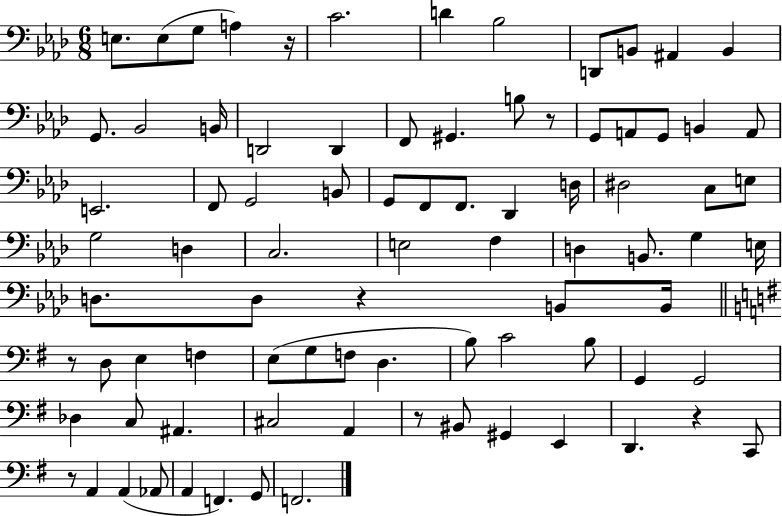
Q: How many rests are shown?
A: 7